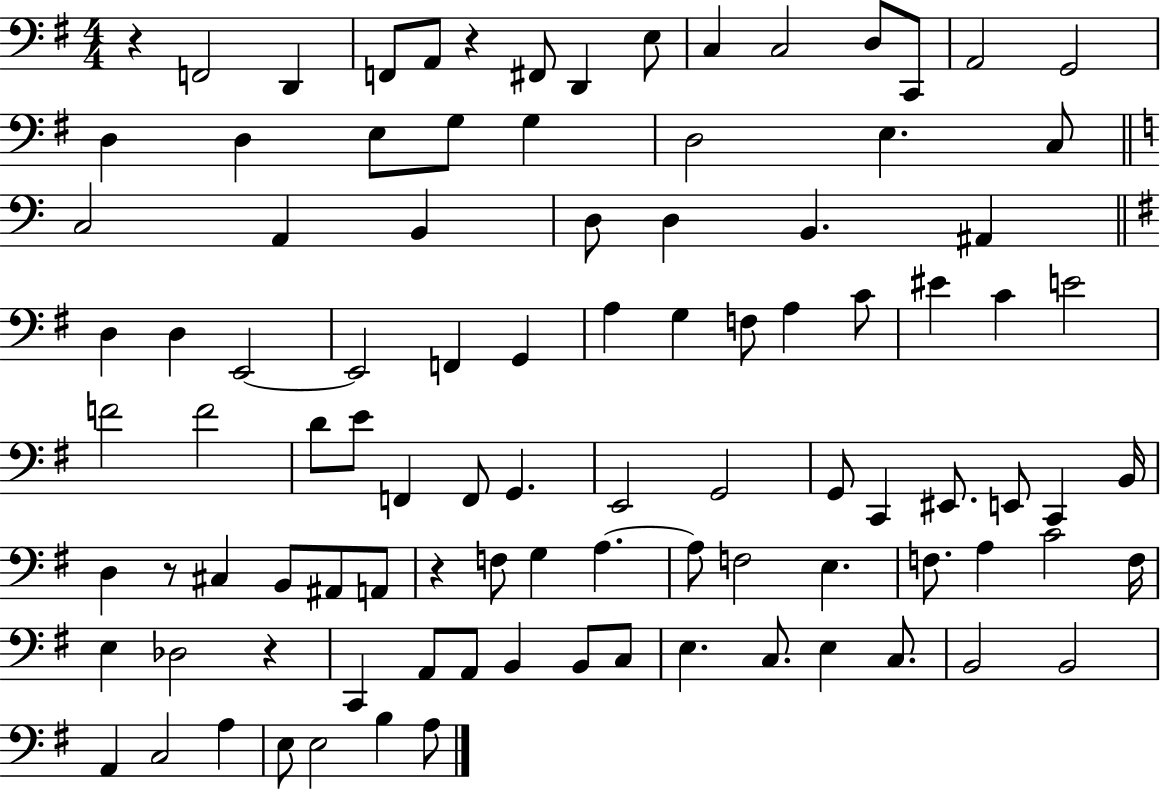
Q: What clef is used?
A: bass